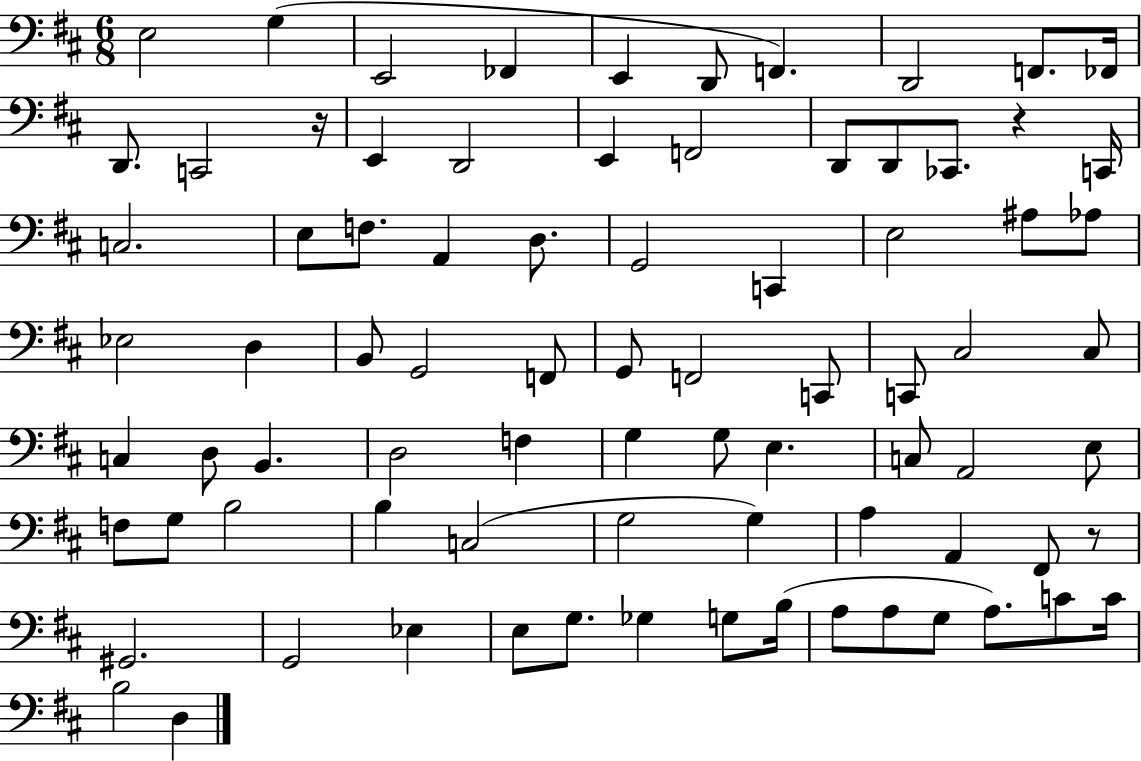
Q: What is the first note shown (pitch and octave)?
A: E3